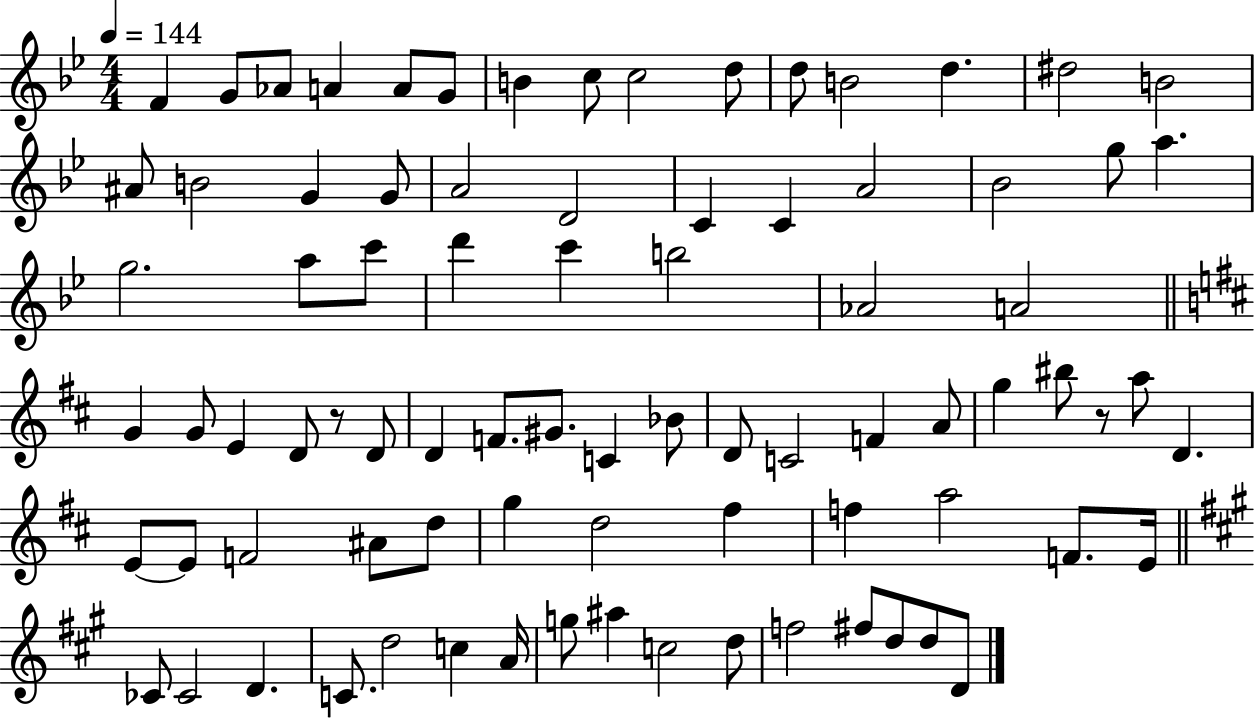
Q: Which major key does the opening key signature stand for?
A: Bb major